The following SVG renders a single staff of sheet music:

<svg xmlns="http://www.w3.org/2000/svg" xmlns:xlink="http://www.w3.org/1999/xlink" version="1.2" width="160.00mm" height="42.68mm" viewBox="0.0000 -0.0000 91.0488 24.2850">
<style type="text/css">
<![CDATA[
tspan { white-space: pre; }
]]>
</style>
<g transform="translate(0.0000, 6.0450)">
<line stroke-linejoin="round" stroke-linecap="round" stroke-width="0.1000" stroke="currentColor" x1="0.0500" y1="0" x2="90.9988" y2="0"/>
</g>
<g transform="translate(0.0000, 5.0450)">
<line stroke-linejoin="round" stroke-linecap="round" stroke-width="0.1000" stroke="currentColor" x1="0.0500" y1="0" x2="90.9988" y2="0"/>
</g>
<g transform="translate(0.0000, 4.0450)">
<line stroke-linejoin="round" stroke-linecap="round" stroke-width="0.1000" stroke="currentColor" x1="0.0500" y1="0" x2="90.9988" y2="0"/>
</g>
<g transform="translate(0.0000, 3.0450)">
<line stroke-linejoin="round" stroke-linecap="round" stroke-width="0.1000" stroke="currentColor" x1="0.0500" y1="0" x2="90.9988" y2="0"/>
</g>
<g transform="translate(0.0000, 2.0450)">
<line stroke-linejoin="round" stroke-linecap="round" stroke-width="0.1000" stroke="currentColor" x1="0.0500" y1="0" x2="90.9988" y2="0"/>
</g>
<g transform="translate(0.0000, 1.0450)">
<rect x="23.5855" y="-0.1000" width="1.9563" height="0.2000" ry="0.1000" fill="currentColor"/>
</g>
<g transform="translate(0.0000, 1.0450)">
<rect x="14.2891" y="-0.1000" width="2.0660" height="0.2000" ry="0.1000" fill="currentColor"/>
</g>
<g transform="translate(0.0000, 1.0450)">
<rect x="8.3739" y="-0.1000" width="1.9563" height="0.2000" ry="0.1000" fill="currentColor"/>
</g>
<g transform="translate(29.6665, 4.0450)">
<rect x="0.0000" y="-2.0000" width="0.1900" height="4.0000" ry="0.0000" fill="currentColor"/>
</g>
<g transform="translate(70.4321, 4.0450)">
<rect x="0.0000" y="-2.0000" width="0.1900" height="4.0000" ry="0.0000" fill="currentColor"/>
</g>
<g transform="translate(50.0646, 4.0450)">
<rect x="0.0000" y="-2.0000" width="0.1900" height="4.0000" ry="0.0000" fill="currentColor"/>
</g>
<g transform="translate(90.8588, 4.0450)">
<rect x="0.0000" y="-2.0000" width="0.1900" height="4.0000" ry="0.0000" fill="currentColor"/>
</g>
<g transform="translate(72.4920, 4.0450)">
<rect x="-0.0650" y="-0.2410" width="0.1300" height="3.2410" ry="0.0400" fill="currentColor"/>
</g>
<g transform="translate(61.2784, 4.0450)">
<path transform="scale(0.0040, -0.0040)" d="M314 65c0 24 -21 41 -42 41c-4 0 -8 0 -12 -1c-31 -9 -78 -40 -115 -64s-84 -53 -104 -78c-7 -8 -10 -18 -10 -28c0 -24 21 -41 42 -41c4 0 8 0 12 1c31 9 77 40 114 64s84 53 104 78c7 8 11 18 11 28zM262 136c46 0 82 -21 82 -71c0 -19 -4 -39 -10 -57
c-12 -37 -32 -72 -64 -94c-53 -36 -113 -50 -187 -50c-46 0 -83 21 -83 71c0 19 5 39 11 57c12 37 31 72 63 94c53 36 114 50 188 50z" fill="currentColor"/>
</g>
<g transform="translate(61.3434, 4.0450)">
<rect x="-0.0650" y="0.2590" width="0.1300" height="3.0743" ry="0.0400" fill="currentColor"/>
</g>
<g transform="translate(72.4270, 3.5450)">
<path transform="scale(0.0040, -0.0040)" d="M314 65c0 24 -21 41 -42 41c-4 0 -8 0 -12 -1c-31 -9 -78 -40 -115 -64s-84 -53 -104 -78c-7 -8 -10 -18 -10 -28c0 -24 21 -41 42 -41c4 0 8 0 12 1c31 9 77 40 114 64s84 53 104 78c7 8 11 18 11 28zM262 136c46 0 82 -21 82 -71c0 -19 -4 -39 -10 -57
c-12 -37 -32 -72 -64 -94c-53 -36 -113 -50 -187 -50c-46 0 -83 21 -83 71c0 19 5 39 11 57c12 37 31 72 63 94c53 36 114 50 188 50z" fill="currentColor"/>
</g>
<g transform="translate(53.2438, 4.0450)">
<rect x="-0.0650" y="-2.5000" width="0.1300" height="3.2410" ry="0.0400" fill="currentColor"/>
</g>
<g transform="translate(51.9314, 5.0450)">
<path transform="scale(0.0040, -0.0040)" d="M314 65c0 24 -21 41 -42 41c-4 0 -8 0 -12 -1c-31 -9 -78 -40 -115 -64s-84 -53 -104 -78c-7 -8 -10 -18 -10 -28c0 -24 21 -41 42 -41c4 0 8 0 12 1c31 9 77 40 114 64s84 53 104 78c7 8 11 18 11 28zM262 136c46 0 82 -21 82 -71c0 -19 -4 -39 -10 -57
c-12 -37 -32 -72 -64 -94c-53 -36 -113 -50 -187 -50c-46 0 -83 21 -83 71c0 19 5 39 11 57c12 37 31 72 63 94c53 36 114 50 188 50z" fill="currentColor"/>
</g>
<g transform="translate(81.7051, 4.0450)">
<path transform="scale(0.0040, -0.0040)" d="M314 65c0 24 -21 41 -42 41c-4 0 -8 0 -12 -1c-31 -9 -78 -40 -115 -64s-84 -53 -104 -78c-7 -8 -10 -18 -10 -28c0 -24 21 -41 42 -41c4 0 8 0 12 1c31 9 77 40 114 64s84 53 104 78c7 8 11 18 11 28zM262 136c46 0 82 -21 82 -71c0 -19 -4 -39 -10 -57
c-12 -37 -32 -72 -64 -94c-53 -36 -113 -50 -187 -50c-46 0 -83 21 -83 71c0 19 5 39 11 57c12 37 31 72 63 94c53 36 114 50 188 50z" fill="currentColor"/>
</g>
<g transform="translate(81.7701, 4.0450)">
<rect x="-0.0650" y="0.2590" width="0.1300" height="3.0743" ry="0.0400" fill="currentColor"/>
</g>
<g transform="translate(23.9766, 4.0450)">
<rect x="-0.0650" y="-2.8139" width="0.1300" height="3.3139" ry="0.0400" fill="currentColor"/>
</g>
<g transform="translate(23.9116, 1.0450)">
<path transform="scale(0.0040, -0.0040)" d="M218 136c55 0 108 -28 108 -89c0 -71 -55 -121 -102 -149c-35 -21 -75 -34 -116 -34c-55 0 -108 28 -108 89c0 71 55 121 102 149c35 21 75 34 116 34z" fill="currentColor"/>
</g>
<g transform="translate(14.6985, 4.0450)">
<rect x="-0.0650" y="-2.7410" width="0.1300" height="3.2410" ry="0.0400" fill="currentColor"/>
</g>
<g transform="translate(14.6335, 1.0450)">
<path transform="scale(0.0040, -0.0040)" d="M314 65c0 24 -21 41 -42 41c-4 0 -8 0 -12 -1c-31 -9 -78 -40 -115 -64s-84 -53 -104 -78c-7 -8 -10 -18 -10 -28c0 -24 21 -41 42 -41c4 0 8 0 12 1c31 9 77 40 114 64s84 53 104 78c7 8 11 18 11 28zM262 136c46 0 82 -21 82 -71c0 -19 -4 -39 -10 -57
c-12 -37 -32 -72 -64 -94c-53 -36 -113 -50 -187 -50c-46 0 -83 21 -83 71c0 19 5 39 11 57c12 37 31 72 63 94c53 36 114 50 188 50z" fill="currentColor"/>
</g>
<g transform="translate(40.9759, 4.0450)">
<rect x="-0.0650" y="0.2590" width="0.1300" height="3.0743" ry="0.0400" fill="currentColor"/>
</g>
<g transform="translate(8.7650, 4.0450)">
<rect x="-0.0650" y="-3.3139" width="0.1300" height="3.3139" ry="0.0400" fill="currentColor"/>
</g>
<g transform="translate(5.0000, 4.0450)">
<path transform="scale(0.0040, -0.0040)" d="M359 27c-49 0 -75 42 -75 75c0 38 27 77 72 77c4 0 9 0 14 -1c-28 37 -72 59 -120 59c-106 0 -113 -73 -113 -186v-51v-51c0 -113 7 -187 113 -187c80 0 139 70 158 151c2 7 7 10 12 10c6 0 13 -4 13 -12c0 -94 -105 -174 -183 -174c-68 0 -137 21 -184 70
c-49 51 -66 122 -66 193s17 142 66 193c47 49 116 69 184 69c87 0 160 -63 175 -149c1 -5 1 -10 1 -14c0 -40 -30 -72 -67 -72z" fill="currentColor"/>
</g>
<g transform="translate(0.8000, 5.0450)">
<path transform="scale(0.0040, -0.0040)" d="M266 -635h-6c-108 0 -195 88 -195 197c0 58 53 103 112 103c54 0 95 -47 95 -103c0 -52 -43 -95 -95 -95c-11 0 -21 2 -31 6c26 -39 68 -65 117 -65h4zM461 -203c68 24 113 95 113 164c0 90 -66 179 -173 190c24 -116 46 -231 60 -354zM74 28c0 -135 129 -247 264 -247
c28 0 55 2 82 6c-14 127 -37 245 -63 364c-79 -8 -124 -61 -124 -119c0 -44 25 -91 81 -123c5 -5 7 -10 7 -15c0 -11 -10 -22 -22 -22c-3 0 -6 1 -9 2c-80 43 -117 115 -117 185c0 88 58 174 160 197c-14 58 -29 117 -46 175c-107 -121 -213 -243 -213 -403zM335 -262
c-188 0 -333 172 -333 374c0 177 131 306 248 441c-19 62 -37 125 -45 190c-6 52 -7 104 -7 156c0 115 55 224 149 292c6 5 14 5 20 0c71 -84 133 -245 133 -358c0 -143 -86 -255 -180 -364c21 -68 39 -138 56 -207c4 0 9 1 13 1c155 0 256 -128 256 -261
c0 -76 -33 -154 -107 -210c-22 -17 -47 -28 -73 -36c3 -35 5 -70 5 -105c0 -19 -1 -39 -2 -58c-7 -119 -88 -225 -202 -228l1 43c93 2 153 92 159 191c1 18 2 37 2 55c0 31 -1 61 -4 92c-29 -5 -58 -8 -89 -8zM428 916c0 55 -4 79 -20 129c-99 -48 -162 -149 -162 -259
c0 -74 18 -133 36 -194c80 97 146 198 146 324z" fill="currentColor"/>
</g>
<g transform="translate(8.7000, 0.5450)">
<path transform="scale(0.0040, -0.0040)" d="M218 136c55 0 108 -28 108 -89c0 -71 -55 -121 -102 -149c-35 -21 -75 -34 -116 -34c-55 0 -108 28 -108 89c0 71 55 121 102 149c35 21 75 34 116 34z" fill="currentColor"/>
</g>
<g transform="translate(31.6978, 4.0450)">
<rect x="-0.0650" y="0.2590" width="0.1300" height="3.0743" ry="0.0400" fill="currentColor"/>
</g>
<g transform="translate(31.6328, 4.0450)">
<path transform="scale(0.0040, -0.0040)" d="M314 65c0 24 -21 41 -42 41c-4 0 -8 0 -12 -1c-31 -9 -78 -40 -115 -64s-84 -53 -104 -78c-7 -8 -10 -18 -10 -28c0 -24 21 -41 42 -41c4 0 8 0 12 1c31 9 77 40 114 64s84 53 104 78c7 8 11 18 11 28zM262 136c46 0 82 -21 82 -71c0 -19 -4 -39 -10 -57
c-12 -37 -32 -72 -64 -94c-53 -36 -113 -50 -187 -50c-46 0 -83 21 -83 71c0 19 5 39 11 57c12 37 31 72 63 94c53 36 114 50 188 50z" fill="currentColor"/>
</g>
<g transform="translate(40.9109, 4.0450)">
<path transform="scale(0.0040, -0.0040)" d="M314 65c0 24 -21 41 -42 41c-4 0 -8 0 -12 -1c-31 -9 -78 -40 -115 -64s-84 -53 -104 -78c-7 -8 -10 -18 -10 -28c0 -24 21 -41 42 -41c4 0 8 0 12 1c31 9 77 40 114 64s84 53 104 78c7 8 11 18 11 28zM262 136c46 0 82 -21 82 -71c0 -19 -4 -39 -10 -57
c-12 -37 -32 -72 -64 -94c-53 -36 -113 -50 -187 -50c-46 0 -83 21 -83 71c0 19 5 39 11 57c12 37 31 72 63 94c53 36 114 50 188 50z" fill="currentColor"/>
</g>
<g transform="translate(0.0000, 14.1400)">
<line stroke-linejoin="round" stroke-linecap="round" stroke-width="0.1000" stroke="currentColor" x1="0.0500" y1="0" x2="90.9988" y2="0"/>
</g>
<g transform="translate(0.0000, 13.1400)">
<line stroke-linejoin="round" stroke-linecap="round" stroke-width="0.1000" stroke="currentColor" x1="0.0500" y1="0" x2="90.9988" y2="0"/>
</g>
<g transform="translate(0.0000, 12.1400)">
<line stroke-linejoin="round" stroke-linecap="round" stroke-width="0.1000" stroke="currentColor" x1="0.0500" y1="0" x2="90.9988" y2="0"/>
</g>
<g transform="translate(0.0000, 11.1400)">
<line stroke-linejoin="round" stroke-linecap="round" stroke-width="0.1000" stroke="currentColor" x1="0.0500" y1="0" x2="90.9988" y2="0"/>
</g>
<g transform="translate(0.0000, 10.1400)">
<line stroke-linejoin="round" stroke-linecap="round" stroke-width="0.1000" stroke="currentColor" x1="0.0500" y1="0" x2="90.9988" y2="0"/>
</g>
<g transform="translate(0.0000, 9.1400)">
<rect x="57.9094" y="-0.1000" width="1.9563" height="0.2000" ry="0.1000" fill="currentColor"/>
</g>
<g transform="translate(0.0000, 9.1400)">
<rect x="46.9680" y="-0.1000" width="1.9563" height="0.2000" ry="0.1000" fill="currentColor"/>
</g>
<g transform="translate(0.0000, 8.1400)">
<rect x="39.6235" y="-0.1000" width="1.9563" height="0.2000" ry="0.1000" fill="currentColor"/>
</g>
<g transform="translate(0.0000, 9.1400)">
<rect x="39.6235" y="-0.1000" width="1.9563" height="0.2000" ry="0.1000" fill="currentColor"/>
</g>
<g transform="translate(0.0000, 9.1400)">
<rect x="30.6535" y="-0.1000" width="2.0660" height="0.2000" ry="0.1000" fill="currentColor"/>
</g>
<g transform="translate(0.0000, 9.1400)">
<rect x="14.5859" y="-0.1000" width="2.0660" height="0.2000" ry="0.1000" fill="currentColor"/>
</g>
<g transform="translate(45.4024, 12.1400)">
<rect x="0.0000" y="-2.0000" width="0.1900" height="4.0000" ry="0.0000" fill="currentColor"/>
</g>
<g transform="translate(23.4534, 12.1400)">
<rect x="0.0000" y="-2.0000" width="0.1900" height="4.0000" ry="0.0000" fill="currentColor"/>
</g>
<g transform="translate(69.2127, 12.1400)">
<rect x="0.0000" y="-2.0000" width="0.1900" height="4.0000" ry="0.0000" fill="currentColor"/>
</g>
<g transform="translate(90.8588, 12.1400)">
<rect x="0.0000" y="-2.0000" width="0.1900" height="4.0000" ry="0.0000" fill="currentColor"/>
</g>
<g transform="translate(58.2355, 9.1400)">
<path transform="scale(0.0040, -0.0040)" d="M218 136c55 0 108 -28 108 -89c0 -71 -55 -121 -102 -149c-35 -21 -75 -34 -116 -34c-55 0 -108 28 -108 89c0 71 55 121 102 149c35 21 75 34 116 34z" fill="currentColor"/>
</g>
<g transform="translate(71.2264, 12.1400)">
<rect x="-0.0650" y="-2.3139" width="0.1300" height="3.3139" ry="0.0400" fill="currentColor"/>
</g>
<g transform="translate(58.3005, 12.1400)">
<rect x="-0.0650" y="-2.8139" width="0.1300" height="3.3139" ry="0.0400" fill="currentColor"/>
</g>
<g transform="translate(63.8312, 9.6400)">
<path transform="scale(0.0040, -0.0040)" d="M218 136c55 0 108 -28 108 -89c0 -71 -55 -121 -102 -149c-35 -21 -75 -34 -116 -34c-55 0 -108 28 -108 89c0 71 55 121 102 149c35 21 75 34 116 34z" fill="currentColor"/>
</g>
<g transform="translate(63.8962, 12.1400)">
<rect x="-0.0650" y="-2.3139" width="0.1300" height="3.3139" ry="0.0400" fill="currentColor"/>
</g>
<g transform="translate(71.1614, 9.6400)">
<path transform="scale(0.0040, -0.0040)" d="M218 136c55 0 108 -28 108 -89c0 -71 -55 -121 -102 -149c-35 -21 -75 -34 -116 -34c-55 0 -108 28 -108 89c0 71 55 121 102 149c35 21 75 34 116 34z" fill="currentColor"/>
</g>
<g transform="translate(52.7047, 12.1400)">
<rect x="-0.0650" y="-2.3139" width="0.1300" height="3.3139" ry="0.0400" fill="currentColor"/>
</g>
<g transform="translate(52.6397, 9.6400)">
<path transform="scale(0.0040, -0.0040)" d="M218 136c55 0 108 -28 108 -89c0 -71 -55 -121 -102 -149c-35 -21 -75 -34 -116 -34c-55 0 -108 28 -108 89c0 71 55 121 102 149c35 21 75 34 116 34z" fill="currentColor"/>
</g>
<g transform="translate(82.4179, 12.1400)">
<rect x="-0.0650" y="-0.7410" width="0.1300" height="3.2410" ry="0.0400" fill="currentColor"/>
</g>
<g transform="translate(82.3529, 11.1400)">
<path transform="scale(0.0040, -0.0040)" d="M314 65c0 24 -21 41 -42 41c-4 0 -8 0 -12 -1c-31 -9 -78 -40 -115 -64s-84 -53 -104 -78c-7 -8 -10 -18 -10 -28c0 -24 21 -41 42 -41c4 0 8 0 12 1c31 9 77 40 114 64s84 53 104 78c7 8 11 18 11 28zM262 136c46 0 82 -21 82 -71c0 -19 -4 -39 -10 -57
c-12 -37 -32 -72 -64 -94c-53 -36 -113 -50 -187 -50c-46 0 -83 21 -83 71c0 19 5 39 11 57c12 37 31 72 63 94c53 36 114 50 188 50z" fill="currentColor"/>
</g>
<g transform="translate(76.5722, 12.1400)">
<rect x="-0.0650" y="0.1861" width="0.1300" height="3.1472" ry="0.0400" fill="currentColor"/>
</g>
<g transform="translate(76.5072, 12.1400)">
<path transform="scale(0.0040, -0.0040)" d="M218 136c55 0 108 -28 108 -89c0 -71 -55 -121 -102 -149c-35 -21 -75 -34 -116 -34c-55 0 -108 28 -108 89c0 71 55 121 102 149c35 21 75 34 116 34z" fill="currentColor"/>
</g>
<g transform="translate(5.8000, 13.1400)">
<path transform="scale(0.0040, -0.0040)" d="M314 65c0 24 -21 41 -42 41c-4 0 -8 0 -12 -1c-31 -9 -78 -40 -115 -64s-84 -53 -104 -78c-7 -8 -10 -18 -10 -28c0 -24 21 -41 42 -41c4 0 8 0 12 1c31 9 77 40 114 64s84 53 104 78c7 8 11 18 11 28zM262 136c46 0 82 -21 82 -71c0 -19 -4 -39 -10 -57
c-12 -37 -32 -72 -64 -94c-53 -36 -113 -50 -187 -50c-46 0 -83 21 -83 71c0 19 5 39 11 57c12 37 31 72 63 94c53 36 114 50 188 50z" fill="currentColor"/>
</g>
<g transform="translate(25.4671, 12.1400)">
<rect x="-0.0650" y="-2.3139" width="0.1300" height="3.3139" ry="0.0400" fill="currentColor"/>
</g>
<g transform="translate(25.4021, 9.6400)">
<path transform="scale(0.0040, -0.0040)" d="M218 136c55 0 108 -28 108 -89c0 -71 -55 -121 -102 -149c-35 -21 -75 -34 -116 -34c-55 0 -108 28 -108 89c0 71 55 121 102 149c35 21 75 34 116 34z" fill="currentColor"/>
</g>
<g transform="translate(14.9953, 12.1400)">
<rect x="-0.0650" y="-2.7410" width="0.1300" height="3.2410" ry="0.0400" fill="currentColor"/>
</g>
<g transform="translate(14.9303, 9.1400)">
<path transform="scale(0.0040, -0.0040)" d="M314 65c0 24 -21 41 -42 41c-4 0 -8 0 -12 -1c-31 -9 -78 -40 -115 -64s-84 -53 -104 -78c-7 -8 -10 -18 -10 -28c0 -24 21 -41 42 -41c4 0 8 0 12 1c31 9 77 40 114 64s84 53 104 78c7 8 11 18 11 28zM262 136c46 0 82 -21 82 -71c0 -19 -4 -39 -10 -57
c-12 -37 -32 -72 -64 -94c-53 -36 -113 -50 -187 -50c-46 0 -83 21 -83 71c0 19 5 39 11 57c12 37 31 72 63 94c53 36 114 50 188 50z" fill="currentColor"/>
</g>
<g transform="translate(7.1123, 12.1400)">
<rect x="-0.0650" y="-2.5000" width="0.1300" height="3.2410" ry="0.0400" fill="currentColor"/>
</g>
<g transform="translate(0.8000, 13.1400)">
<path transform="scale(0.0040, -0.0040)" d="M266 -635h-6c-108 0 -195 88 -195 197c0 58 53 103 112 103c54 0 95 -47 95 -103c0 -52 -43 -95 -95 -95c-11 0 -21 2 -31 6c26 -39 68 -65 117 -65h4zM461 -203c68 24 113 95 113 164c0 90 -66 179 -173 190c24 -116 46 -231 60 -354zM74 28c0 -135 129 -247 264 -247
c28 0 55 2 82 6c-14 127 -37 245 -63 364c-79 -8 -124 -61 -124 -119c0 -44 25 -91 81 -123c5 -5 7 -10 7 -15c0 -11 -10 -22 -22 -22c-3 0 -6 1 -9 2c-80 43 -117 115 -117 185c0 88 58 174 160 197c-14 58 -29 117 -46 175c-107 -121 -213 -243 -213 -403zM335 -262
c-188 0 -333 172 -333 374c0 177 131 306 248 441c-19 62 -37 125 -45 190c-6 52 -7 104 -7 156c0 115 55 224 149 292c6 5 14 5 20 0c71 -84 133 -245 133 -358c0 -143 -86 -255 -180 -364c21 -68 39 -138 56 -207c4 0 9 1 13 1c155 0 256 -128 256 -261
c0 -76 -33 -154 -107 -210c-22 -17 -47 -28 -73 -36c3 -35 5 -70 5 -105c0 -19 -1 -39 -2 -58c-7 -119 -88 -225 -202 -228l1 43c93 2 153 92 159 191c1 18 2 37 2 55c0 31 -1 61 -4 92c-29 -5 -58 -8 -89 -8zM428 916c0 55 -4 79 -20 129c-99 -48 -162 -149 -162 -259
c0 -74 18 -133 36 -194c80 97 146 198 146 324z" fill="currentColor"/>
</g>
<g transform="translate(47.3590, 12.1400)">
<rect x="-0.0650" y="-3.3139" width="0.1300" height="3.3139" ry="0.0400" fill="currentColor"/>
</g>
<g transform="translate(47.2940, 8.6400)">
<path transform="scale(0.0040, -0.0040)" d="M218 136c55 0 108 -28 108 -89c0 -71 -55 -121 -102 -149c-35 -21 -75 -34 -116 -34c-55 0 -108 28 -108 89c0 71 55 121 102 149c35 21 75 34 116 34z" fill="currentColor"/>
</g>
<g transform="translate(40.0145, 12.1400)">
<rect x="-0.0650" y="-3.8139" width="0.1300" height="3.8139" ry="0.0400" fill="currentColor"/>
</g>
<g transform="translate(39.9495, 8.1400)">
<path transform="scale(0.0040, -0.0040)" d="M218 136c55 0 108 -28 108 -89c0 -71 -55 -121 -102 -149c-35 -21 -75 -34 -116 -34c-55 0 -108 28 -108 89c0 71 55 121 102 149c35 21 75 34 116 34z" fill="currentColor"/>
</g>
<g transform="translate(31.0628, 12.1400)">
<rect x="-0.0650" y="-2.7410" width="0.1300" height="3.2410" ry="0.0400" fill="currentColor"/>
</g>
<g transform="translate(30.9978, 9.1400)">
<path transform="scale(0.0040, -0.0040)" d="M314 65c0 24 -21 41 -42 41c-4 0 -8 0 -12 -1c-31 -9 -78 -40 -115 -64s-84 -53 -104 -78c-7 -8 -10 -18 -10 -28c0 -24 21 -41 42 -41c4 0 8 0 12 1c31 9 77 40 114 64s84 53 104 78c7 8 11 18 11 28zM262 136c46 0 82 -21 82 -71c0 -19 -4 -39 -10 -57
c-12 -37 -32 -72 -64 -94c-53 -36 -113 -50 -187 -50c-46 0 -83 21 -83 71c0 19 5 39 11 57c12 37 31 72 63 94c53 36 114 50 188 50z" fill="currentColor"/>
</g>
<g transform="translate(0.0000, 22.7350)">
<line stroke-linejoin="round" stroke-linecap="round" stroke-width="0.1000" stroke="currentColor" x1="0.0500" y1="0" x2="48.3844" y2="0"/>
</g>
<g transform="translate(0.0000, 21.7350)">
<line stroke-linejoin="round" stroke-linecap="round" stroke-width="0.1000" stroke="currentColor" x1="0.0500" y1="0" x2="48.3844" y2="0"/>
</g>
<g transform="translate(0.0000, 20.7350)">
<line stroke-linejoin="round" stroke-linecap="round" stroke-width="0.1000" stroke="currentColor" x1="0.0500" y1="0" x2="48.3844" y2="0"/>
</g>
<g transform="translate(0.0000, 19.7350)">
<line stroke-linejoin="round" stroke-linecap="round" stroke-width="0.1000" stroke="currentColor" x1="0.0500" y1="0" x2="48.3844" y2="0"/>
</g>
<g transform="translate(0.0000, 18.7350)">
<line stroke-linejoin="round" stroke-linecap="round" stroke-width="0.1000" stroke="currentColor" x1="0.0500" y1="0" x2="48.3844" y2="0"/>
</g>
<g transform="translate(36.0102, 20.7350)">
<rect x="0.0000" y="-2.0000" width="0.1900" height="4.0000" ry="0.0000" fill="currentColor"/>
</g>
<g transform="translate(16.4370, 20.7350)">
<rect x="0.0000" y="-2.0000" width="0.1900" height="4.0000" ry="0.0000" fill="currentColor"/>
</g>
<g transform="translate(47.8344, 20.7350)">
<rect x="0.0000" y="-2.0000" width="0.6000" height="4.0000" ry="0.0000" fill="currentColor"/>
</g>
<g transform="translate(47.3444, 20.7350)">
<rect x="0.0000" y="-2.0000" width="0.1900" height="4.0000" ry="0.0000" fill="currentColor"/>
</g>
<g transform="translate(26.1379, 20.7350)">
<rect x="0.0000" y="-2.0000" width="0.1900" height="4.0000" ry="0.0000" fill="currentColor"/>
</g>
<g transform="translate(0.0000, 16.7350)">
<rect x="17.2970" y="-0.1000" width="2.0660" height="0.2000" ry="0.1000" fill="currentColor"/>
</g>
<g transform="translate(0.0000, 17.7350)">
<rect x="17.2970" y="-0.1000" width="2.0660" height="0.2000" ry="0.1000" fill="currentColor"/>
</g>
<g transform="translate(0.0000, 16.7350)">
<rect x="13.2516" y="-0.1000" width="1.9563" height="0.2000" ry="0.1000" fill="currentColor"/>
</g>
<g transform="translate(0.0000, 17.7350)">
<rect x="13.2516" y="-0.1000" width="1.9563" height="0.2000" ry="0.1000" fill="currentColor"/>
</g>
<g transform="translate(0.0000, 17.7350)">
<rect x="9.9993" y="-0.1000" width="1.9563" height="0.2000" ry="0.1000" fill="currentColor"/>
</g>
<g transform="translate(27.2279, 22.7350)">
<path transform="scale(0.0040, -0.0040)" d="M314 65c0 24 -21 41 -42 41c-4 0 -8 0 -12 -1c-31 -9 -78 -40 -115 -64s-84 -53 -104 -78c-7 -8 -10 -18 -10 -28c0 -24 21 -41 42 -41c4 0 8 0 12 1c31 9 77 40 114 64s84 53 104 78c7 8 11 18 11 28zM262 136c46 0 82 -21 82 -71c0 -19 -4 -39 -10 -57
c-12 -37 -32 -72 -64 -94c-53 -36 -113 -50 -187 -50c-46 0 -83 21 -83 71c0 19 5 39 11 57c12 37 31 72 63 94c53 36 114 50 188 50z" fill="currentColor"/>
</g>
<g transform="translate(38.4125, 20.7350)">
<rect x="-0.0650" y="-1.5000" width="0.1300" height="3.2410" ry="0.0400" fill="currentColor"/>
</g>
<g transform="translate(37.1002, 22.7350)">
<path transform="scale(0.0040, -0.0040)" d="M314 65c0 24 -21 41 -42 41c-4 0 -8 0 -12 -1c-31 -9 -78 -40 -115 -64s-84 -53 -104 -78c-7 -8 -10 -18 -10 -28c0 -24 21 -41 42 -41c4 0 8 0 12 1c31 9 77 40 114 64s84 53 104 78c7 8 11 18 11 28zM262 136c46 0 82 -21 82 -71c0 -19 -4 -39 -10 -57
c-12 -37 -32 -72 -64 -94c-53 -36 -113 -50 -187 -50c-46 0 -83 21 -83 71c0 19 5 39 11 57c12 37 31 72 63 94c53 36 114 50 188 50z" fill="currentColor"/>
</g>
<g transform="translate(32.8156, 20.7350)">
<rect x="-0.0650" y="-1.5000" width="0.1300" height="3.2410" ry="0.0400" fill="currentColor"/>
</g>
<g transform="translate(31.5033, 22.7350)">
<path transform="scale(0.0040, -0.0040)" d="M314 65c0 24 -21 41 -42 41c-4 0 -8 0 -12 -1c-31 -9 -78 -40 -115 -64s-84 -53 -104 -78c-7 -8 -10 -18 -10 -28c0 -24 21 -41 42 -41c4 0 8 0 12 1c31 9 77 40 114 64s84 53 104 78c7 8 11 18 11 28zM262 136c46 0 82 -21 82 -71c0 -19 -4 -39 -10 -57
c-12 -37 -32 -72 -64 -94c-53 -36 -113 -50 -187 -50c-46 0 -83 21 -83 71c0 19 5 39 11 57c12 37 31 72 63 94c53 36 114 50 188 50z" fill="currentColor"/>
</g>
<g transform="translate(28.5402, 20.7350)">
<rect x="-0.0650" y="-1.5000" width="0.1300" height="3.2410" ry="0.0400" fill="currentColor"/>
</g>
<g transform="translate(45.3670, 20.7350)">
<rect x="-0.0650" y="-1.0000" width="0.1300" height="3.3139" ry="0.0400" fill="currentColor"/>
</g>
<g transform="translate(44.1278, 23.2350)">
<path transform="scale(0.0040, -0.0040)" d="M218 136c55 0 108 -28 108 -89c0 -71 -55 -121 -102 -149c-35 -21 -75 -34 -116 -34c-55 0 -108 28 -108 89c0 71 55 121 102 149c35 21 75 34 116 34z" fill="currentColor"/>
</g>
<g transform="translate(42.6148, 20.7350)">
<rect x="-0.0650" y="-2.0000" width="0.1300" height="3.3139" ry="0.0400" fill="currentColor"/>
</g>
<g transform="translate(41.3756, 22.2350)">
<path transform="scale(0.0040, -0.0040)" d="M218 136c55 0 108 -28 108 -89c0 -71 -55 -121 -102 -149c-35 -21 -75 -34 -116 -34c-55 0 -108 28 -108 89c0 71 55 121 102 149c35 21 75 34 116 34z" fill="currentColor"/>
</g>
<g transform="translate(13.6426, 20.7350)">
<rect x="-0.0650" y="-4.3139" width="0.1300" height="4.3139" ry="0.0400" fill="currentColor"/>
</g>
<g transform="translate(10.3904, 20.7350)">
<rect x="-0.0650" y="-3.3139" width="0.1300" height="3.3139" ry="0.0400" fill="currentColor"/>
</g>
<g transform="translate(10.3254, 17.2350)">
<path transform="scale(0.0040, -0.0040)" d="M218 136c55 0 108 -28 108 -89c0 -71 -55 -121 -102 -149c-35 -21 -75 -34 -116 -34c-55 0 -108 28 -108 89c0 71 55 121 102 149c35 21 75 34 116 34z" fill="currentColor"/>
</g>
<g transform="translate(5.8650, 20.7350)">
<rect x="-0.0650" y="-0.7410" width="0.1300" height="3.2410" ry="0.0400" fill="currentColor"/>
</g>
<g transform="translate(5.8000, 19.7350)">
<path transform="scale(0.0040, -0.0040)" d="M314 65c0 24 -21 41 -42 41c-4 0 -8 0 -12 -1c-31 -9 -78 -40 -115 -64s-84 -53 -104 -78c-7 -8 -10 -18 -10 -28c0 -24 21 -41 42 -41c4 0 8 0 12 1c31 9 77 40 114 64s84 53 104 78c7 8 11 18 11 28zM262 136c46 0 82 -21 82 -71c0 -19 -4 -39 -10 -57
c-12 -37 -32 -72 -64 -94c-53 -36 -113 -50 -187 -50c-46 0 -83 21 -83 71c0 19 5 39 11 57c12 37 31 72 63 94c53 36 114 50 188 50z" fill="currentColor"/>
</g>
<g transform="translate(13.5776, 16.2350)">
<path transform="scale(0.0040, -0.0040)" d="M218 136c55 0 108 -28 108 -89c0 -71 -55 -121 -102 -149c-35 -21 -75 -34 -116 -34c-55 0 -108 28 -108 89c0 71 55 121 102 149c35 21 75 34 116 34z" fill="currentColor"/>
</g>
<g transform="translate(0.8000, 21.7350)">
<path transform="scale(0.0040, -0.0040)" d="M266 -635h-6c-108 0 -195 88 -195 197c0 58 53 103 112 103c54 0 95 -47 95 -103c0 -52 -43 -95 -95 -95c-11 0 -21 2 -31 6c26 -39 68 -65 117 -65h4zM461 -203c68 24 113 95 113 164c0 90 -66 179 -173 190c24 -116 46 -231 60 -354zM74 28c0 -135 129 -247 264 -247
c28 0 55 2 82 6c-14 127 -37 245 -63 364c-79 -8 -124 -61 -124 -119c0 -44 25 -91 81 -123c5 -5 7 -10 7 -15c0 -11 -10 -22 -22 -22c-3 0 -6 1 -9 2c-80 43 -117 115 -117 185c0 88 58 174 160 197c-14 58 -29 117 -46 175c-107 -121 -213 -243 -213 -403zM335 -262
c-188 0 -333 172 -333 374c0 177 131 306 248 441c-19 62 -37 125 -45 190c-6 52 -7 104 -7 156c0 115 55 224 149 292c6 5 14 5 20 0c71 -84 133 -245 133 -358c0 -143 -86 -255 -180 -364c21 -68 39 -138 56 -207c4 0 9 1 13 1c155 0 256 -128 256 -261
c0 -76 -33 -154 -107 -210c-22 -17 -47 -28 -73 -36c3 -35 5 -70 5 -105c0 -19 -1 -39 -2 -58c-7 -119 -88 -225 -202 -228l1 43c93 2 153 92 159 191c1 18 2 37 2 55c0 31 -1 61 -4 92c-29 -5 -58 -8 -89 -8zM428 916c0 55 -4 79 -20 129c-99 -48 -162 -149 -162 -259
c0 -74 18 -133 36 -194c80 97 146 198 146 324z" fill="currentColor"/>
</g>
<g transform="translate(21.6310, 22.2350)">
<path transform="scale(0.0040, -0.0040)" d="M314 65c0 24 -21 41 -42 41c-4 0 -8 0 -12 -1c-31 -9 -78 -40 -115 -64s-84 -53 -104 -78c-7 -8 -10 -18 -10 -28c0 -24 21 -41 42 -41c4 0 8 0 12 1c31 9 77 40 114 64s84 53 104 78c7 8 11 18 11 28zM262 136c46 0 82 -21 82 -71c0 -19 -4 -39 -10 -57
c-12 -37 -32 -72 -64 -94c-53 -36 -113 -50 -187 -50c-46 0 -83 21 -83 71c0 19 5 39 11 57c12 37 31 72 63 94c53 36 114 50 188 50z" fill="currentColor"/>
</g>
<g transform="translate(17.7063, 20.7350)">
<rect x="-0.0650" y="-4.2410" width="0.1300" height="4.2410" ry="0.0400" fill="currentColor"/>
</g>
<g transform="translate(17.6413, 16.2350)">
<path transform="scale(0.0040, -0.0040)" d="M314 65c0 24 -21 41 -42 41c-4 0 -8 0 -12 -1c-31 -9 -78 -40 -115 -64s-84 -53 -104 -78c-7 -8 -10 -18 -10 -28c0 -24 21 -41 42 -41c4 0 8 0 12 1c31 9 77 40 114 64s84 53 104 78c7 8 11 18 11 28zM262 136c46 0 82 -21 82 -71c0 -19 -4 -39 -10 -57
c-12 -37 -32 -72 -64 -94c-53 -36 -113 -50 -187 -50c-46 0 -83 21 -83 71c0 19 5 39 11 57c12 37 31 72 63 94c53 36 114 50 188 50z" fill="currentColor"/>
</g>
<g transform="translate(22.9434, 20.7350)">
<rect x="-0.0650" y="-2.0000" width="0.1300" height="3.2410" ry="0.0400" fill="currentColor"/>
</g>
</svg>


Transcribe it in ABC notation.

X:1
T:
M:C
L:1/8
K:C
b2 a4 a2 | B4 B4 | G4 B4 | c4 B4 |
G4 a4 | g2 a4 c'2 | b2 g2 a2 g2 | g2 B2 d4 |
d4 b2 d'2 | d'4 F4 | E4 E4 | E4 F2 D2 |]